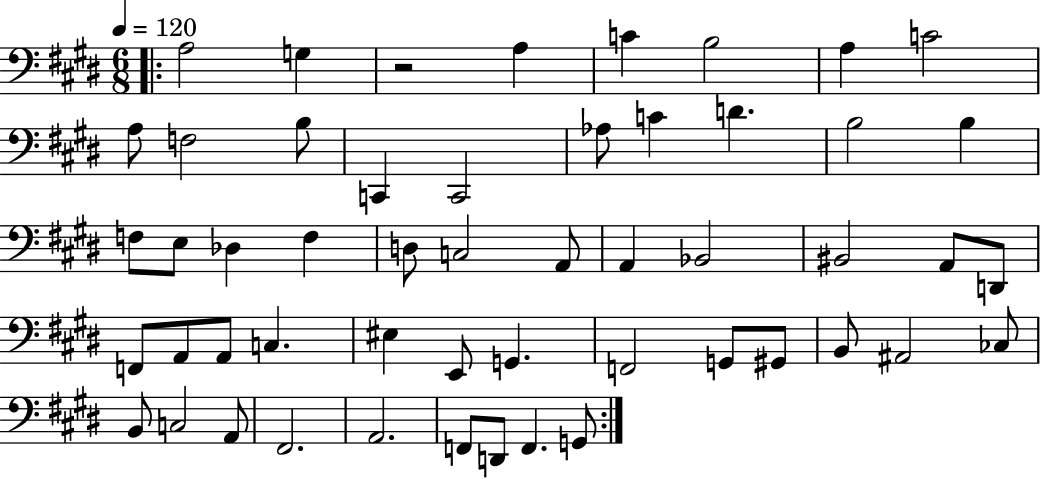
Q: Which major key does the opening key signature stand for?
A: E major